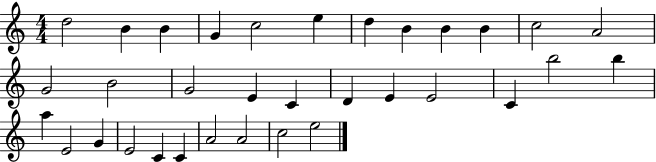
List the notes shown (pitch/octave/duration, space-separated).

D5/h B4/q B4/q G4/q C5/h E5/q D5/q B4/q B4/q B4/q C5/h A4/h G4/h B4/h G4/h E4/q C4/q D4/q E4/q E4/h C4/q B5/h B5/q A5/q E4/h G4/q E4/h C4/q C4/q A4/h A4/h C5/h E5/h